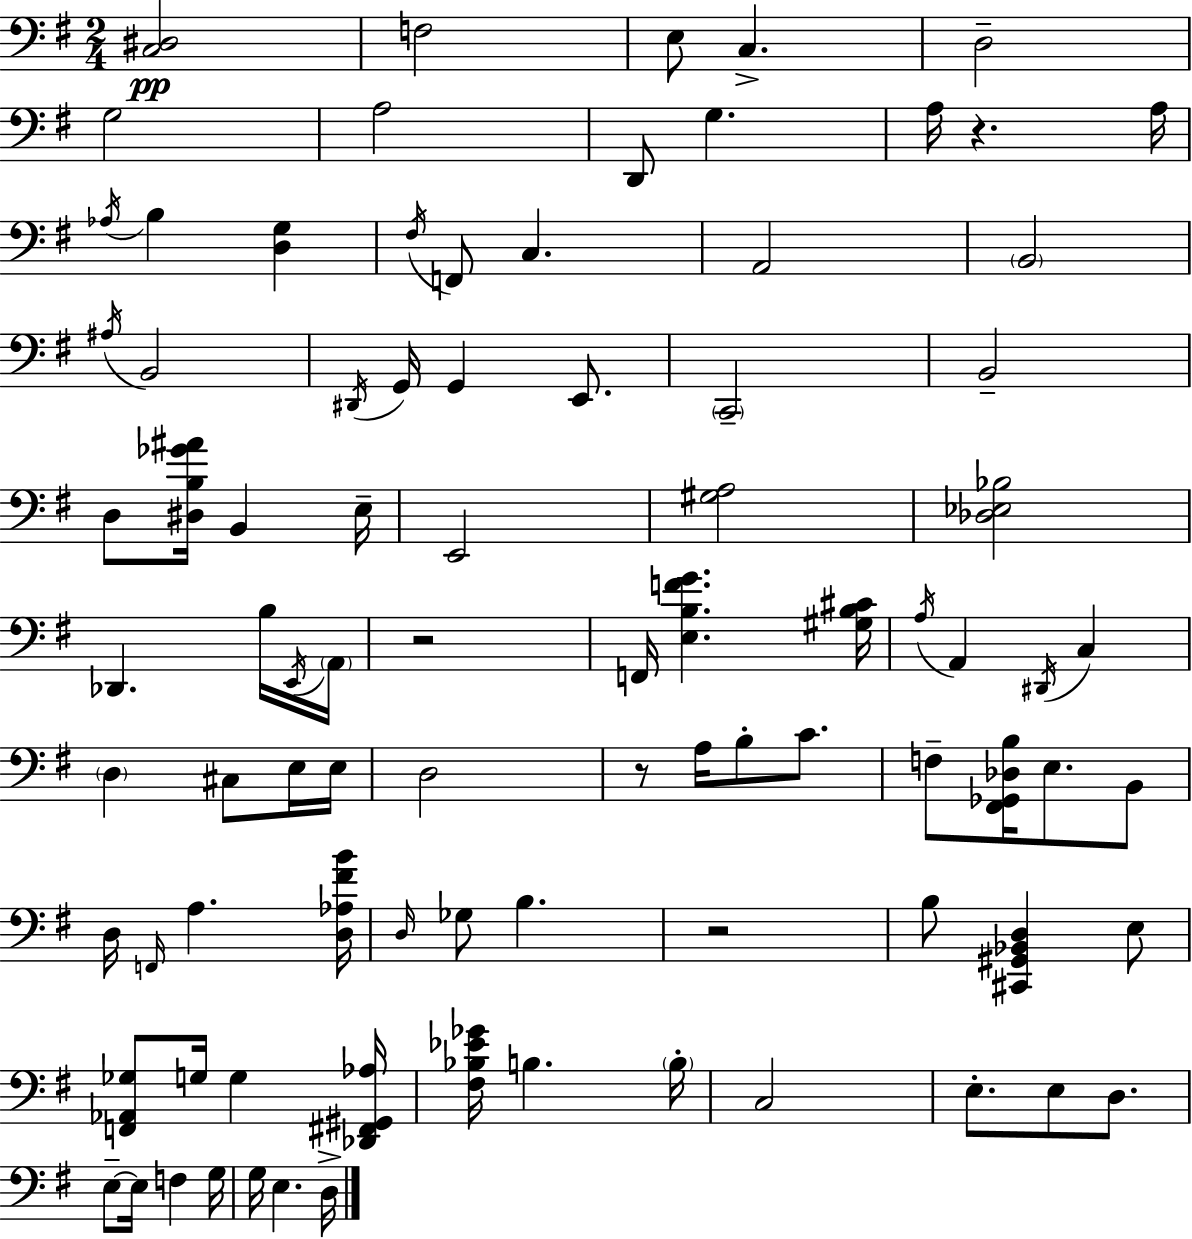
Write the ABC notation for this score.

X:1
T:
M:2/4
L:1/8
K:Em clef=bass
!pp![C,^D,]4 | =F,4 | E, !accent!C,3 | !tenuto!D,4 |
G,4 | A,4 | D,, G,3 | A,/2 z3 A,/2 |
{/_A,/2} B,2 [D,G,]2 | {/F,/2} =F,, C,3 | A,,4 | B,,4 |
{/^A,/2} B,,4 | {/^D,,/2} G,,/2 G,,2 E,,3/2 | !tenuto!C,,4 | !tenuto!B,,4 |
D, [^D,B,_G^A]/2 B,,2 !tenuto!E,/2 | E,,4 | [^G,A,]4 | [_D,_E,_B,]4 |
_D,,3 B,/2 {/E,,/2} A,,/2 | z4 | =F,,/2 [E,B,=FG]3 [^G,B,^C]/2 | {/A,/2} A,,2 {/^D,,/2} C,2 |
D,2 ^C, E,/2 E,/2 | D,4 | z A,/2 .B, C3/2 | !tenuto!=F, [^F,,_G,,_D,B,]/2 E,3/2 B,, |
D,/2 {=F,,/2} A,3 [D,_A,^FB]/2 | {D,/2} _G, B,3 | z4 | B, [^C,,^G,,_B,,D,]2 E, |
[=F,,_A,,_G,] =G,/2 =G,2 [_D,,^F,,^G,,_A,]/2 | [F,_B,_E_G]/2 =B,3 .=B,/2 | C,4 | .E,3/2 E, D,3/2 |
!tenuto!E,- E,/2 =F,2 G,/2 | G,/2 E,3 !accent!D,/2 |]